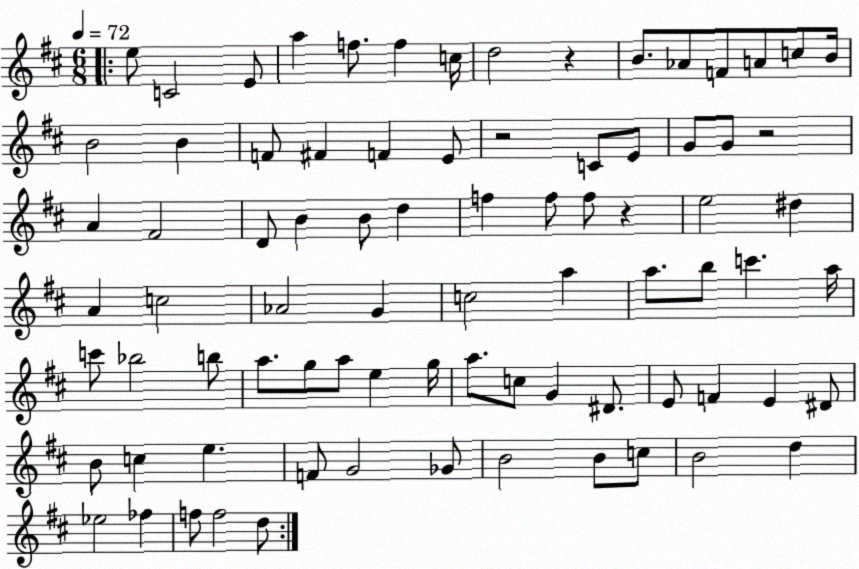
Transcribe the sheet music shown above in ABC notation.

X:1
T:
M:6/8
L:1/8
Q:1/4=72
K:D
|: e =C4 E | a2 =f3/2 =f2 =c/2 | d4 z2 | B3/2 _A =F =A =c B/2 |
B4 B2 | =F ^F2 =F2 E | z4 =C E | G G z4 |
A2 F4 | D B2 B d2 | =f2 =f =f z2 | e4 ^d2 |
A2 =c4 | _A4 G2 | =c4 a2 | a3/2 b =c'3 a/2 |
=c' _b4 =b | a3/2 g a e2 g/2 | a3/2 =c G2 ^D3/2 | E =F2 E2 ^D |
B =c2 e3 | =F G4 _G | B4 B =c | B4 d2 |
_e4 _f2 | =f =f4 d :|